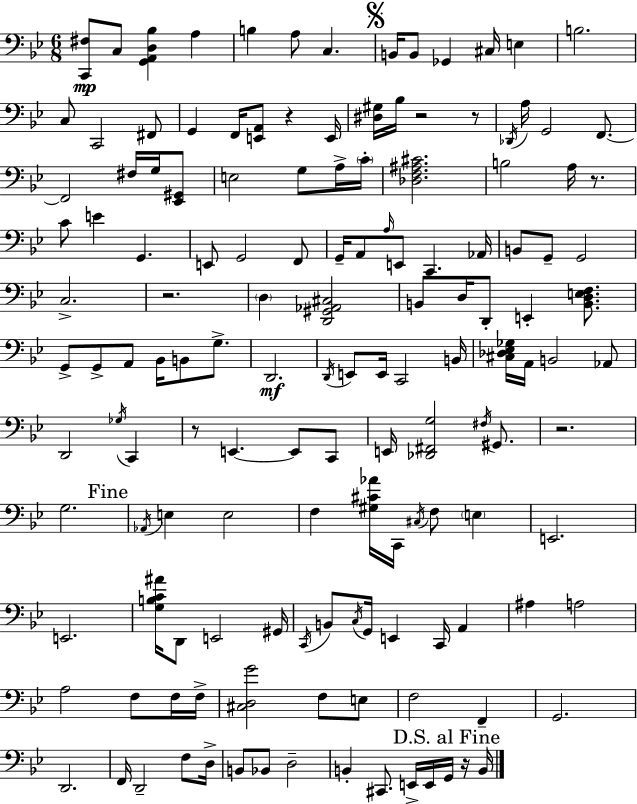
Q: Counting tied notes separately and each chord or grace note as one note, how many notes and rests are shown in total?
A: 143